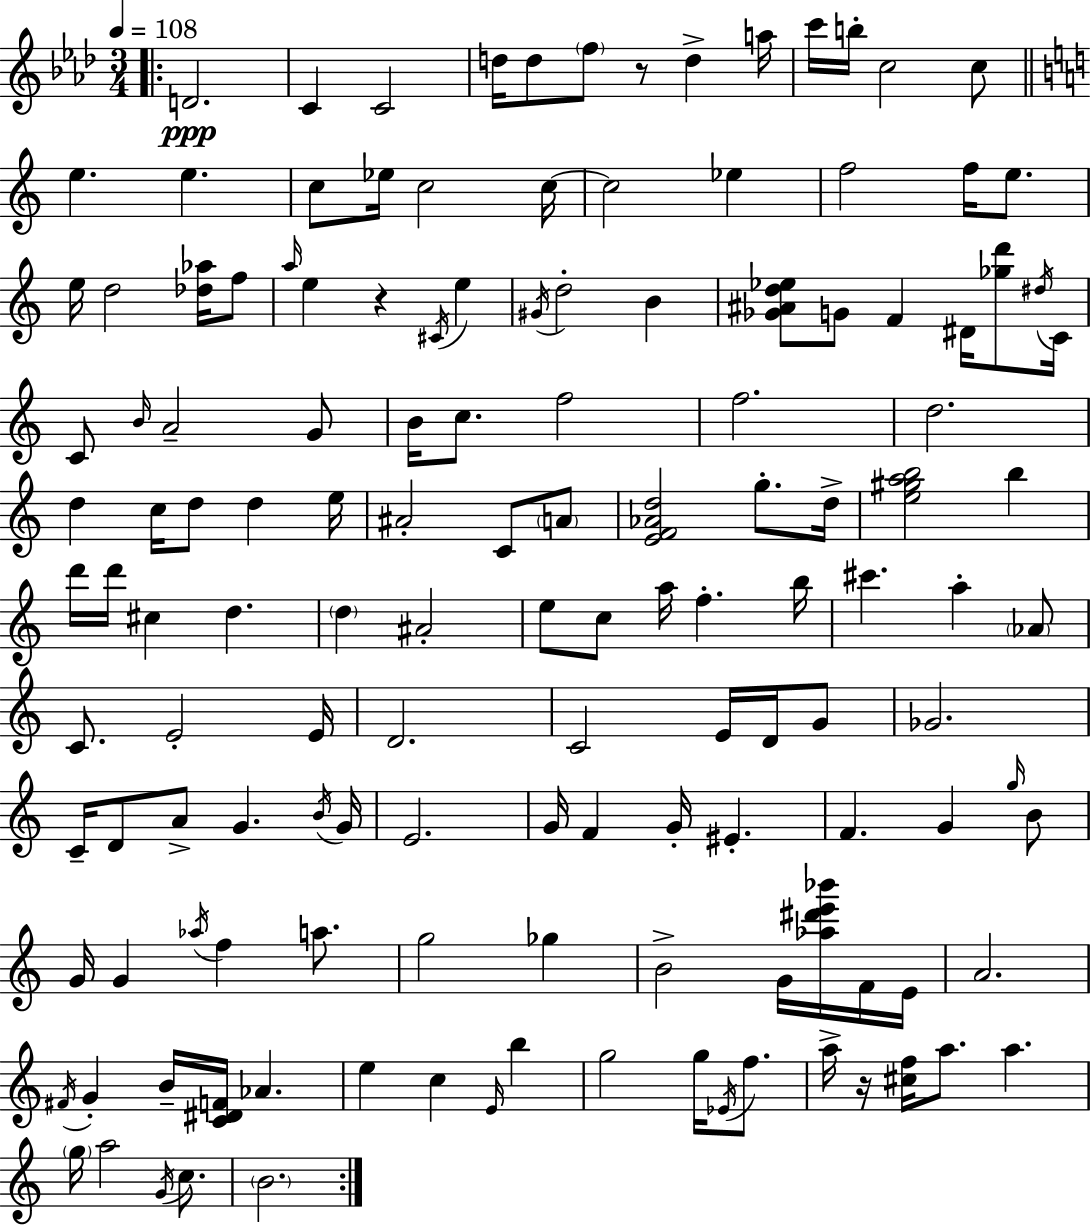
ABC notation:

X:1
T:
M:3/4
L:1/8
Q:1/4=108
K:Ab
|: !ppp!=D6 | C2 C4 | =d/2 =d f z !accent!=d2 =a/2 | c'/2 .=b/2 c4 c ||
K:C
e3 e3 | c _e/2 c4 c/2- | c4 _e2 | f4 f/2 e3/2 |
e/2 d4 [_d_a]/2 f | {a/2} e2 z2 {/^C/2} e2 | {/^G/2} .d4 B2 | [_G^Ad_e] =G F2 ^D/2 [_g=d'] {/^d/2} C/2 |
C {B/2} !tenuto!A4 G | B/2 c3/2 f4 | f6 | d6 |
d2 c/2 d d2 e/2 | .^A4 C =A | [EF_Ad]4 .g3/2 !accent!d/2 | [e^gab]4 b2 |
d'/2 d'/2 ^c2 d3 | d2 .^A4 | e c a/2 .f3 b/2 | ^c'3 .a2 _A |
C3/2 .E4 E/2 | D6 | C4 E/2 D/2 G | _G6 |
!tenuto!C/2 D !accent!A G3 {/B/2} G/2 | E6 | G/2 F2 .G/2 .^E3 | F3 G2 {g/2} B |
G/2 G2 {/_a/2} f2 =a3/2 | g4 _g2 | !accent!B4 G/2 [_a^d'e'_b']/2 F/2 E/2 | A6 |
{/^F/2} .G2 !tenuto!B/2 [C^D=F]/2 _A3 | e2 c2 {E/2} b2 | g4 g/2 {/_E/2} f3/2 | !accent!a/2 z/2 [^cf]/2 a3/2 a3 |
g/2 a4 {/G/2} c3/2 | B6 :|